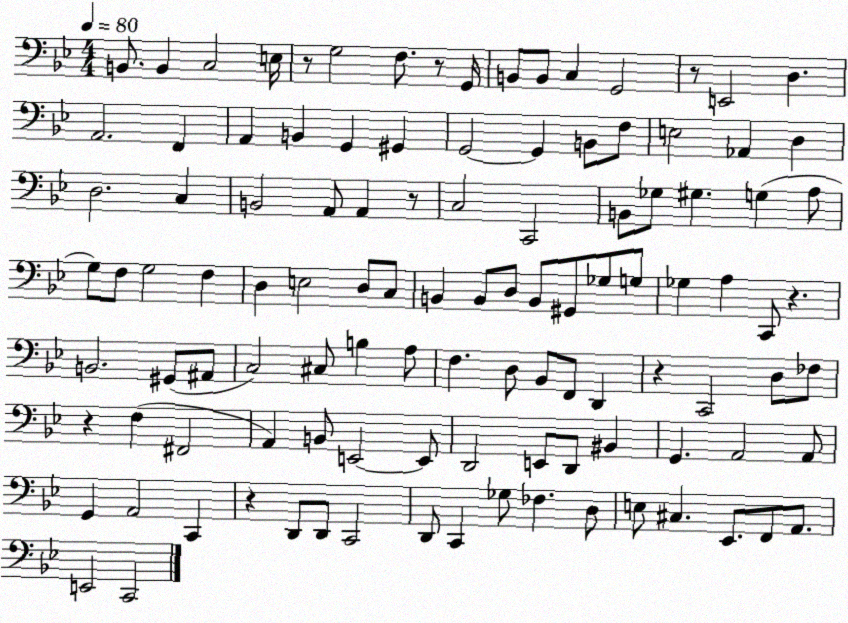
X:1
T:
M:4/4
L:1/8
Q:1/4=80
K:Bb clef=bass
=B,,3/2 =B,,2 C,4 =E,/2 | z G,4 F,3/2 z G,,/2 | =B,, =B,, C,2 G,,4 | z =E,,4 D,3 |
A,,6 F,,2 | A,,2 =B,,2 G,,2 ^G,,2 | G,,4- G,,2 =B,, F, | =E,4 _A,,2 D,2 |
D,6 C,2 | =B,,4 A,, A,,2 z | C,4 C,,4 | =B,, _G, ^G,3 (=G,2 A, |
G,) F, G,4 F,2 | D,2 =E,4 D, C, | =B,,2 =B,, D, =B,, ^G,, _G, =G, | _G,2 A,2 C,, z3 |
=B,,6 (^G,, ^A,, | C,4) ^C, =B,2 A, | F,3 D, B,, F,, D,,2 | z2 C,,4 D, _F, |
z2 (F,2 ^F,,4 | A,,2) =B,, =E,,4- =E,, | D,,4 =E,, D,, ^B,,2 | G,,3 A,,4 A,, |
G,,2 A,,4 C,,2 | z2 D,, D,, C,,4 | D,, C,,2 _G, _F,3 D, | =E, ^C,3 _E,,3/2 F,, A,,3/2 |
=E,,4 C,,4 |]